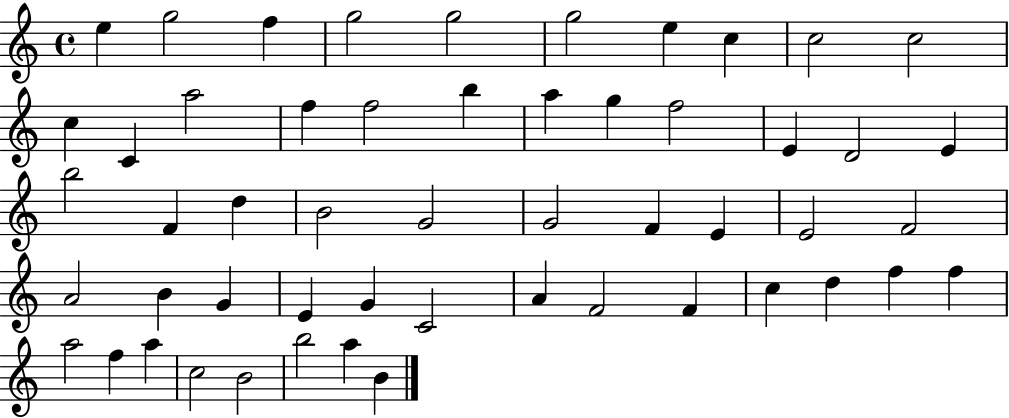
{
  \clef treble
  \time 4/4
  \defaultTimeSignature
  \key c \major
  e''4 g''2 f''4 | g''2 g''2 | g''2 e''4 c''4 | c''2 c''2 | \break c''4 c'4 a''2 | f''4 f''2 b''4 | a''4 g''4 f''2 | e'4 d'2 e'4 | \break b''2 f'4 d''4 | b'2 g'2 | g'2 f'4 e'4 | e'2 f'2 | \break a'2 b'4 g'4 | e'4 g'4 c'2 | a'4 f'2 f'4 | c''4 d''4 f''4 f''4 | \break a''2 f''4 a''4 | c''2 b'2 | b''2 a''4 b'4 | \bar "|."
}